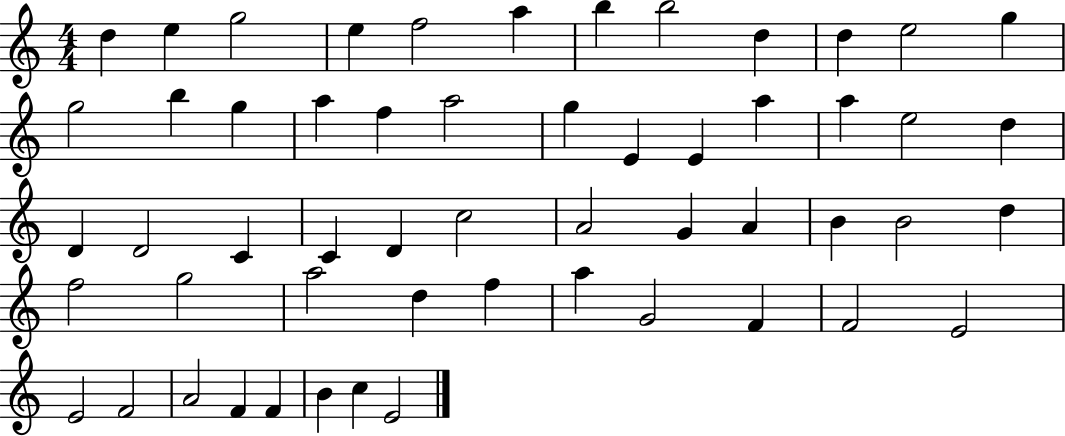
X:1
T:
M:4/4
L:1/8
K:C
d2 e2 g4 | e2 f4 a2 | b2 b4 d2 | d2 e4 g2 |
g4 b2 g2 | a2 f2 a4 | g2 E2 E2 a2 | a2 e4 d2 |
D2 D4 C2 | C2 D2 c4 | A4 G2 A2 | B2 B4 d2 |
f4 g4 | a4 d2 f2 | a2 G4 F2 | F4 E4 |
E4 F4 | A4 F2 F2 | B2 c2 E4 |]